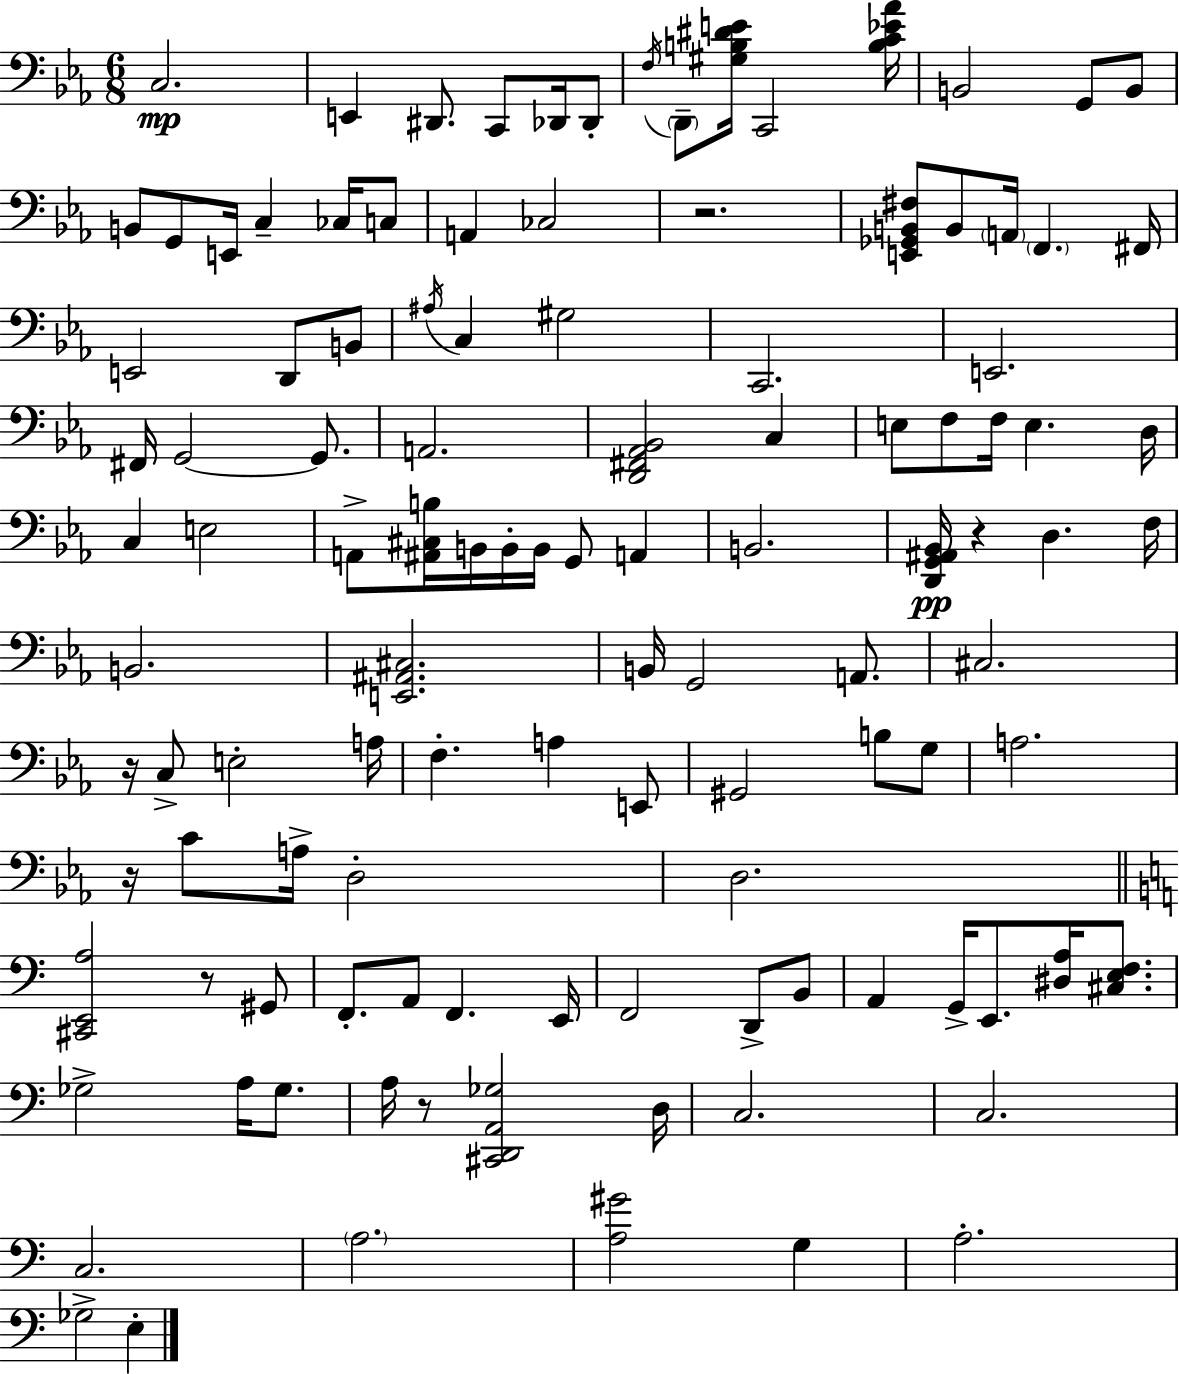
C3/h. E2/q D#2/e. C2/e Db2/s Db2/e {F3/s} D2/e [G#3,B3,D#4,E4]/s C2/h [B3,C4,Eb4,Ab4]/s B2/h G2/e B2/e B2/e G2/e E2/s C3/q Cb3/s C3/e A2/q Cb3/h R/h. [E2,Gb2,B2,F#3]/e B2/e A2/s F2/q. F#2/s E2/h D2/e B2/e {A#3/s} C3/q G#3/h C2/h. E2/h. F#2/s G2/h G2/e. A2/h. [D2,F#2,Ab2,Bb2]/h C3/q E3/e F3/e F3/s E3/q. D3/s C3/q E3/h A2/e [A#2,C#3,B3]/s B2/s B2/s B2/s G2/e A2/q B2/h. [D2,G2,A#2,Bb2]/s R/q D3/q. F3/s B2/h. [E2,A#2,C#3]/h. B2/s G2/h A2/e. C#3/h. R/s C3/e E3/h A3/s F3/q. A3/q E2/e G#2/h B3/e G3/e A3/h. R/s C4/e A3/s D3/h D3/h. [C#2,E2,A3]/h R/e G#2/e F2/e. A2/e F2/q. E2/s F2/h D2/e B2/e A2/q G2/s E2/e. [D#3,A3]/s [C#3,E3,F3]/e. Gb3/h A3/s Gb3/e. A3/s R/e [C#2,D2,A2,Gb3]/h D3/s C3/h. C3/h. C3/h. A3/h. [A3,G#4]/h G3/q A3/h. Gb3/h E3/q